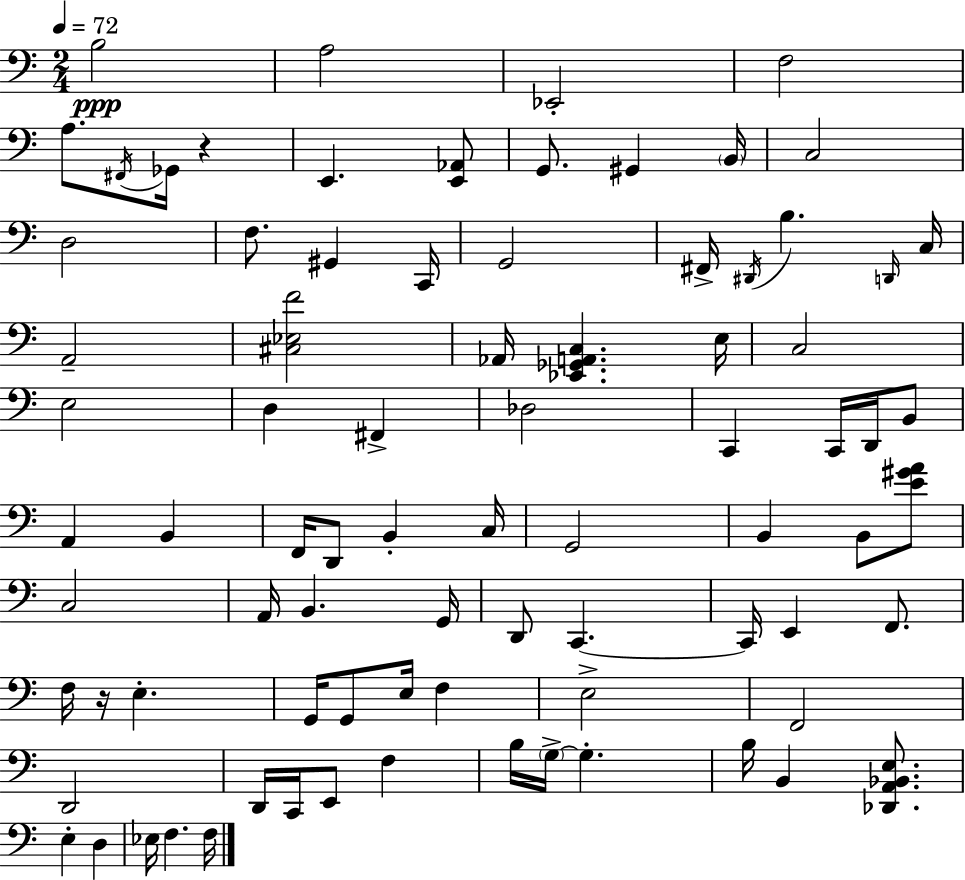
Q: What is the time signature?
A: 2/4